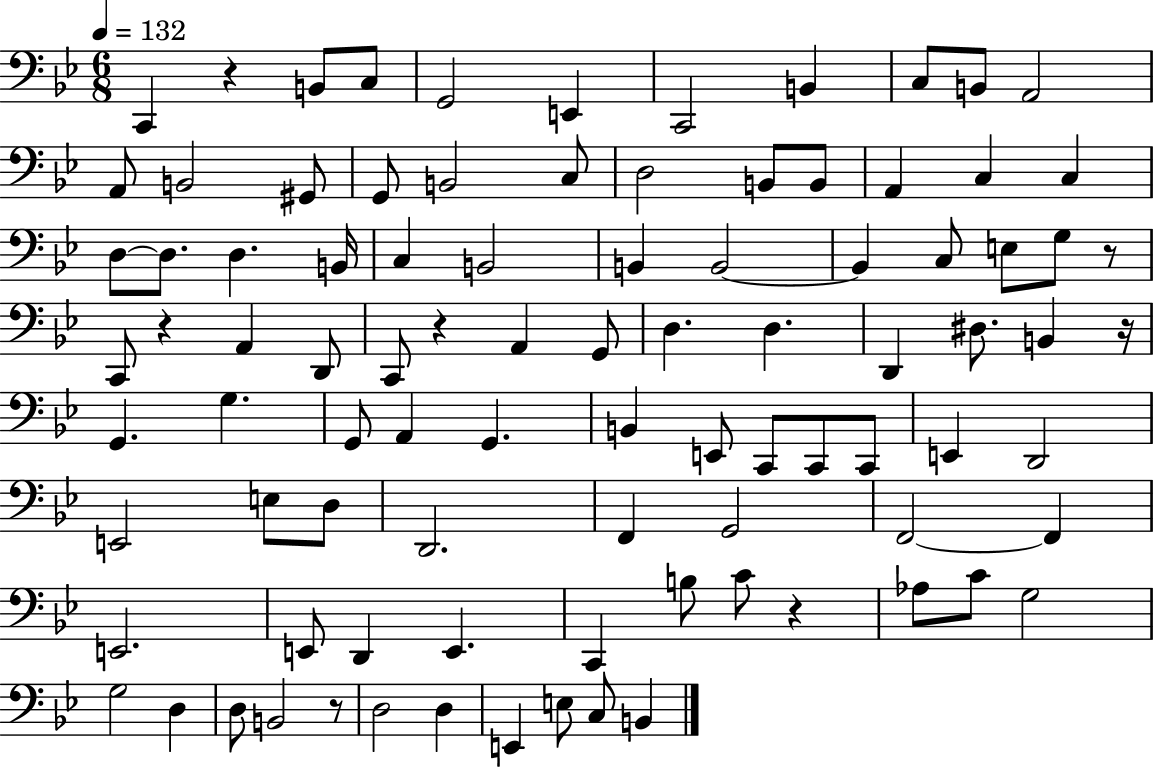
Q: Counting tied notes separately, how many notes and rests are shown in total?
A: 92